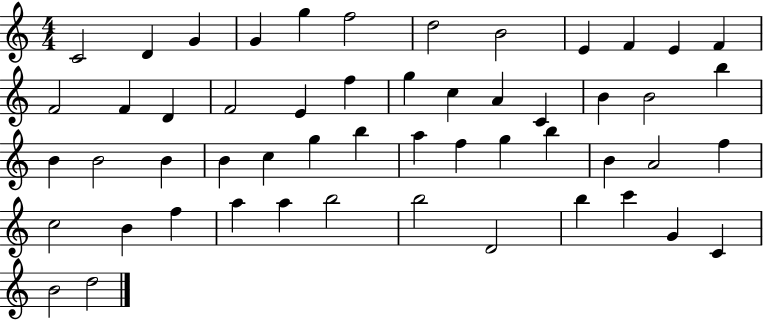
{
  \clef treble
  \numericTimeSignature
  \time 4/4
  \key c \major
  c'2 d'4 g'4 | g'4 g''4 f''2 | d''2 b'2 | e'4 f'4 e'4 f'4 | \break f'2 f'4 d'4 | f'2 e'4 f''4 | g''4 c''4 a'4 c'4 | b'4 b'2 b''4 | \break b'4 b'2 b'4 | b'4 c''4 g''4 b''4 | a''4 f''4 g''4 b''4 | b'4 a'2 f''4 | \break c''2 b'4 f''4 | a''4 a''4 b''2 | b''2 d'2 | b''4 c'''4 g'4 c'4 | \break b'2 d''2 | \bar "|."
}